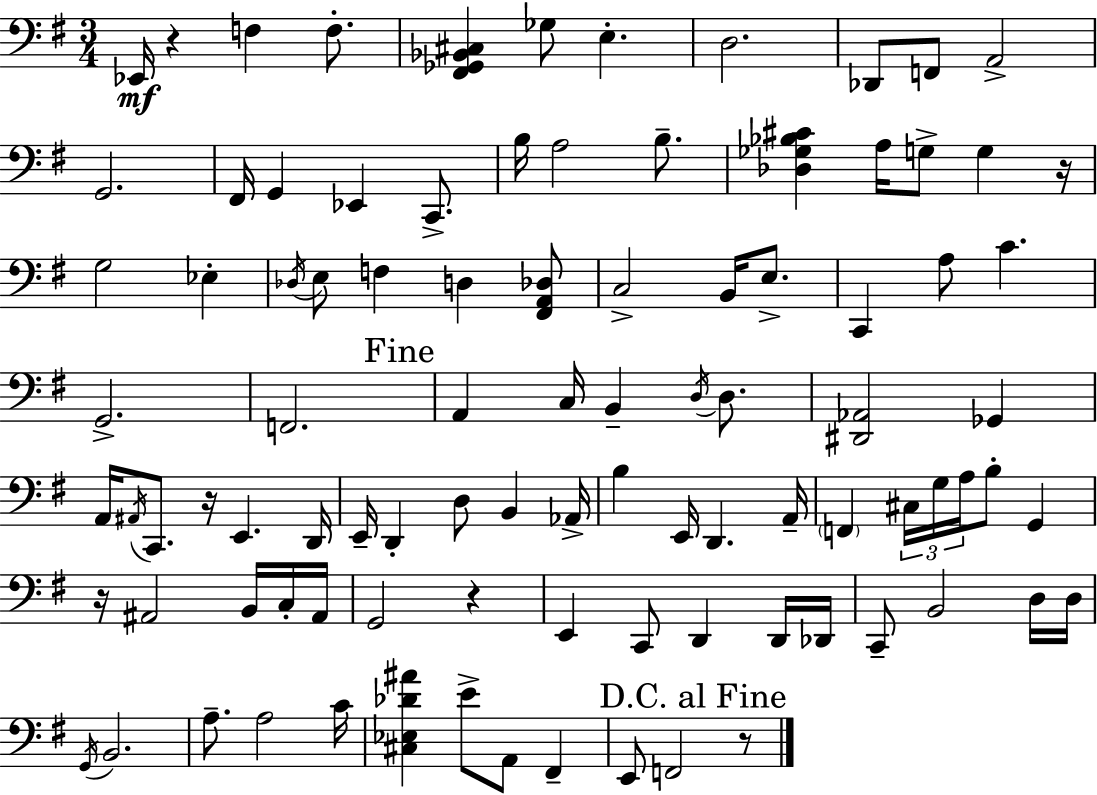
X:1
T:
M:3/4
L:1/8
K:G clef=bass
!mf!_E,,/2 z2 =F,2 .=F,3/2 | [F,,_G,,_B,,^C,]2 _G, .E,3 | D,6 | _D,, =F,, !accent!A,,4 |
G,,6 | F,,/2 G,,2 _E,,2 !accent!C,,3/2 | B,/2 A,4 !tenuto!B,3/2 | [_D,_G,_B,^C]2 A,/2 !accent!=G, =G,2 z/2 |
G,4 ._E,2 | {/_D,/2} E, =F,2 =D,2 [^F,,A,,_D,] | !accent!C,4 B,,/2 !accent!E,3/2 | C,,2 A, C3 |
!accent!G,,6 | =F,,6 "^Fine"| A,,2 C,/2 !tenuto!B,,2 {/D,/2} D,3/2 | [^D,,_A,,]4 _G,,2 |
A,,/2 {/^A,,/2} C,,3/2 z/2 E,,3 D,,/2 | !tenuto!E,,/2 .D,,2 D, B,,2 !accent!_A,,/2 | B,2 E,,/2 D,,3 !tenuto!A,,/2 | =F,,2 (3^C,/2 G,/2 A,/2 .B, G,,2 |
z/2 ^A,,4 B,,/2 .C,/2 ^A,,/2 | G,,4 z2 | E,,2 C,, D,,2 D,,/2 _D,,/2 | !tenuto!C,, B,,4 D,/2 D,/2 |
{/G,,/2} B,,6 | !tenuto!A,3/2 A,4 C/2 | [^C,_E,_D^A]2 !accent!=E =A,, !tenuto!F,,2 | E,, =F,,4 z "^D.C. al Fine"|]